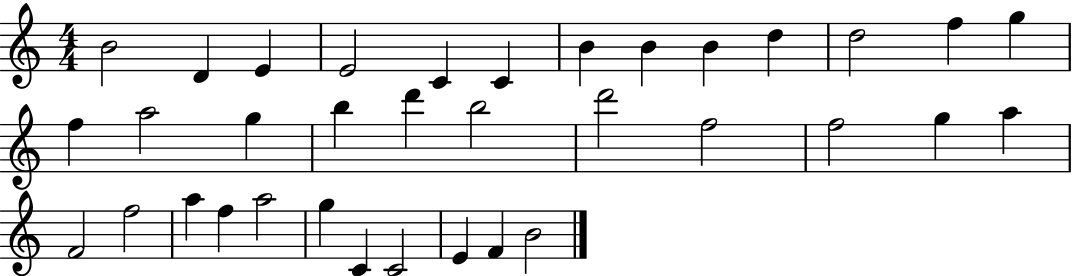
X:1
T:
M:4/4
L:1/8
K:C
B4 D2 E2 | E4 C2 C2 | B2 B2 B2 d2 | d4 f2 g2 |
f2 a4 g2 | b2 d'2 b4 | d'4 f4 | f4 g2 a2 |
F4 f4 | a2 f2 a4 | g2 C2 C4 | E2 F2 B4 |]